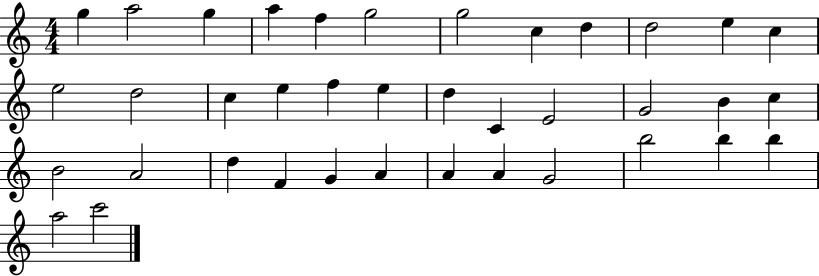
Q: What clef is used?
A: treble